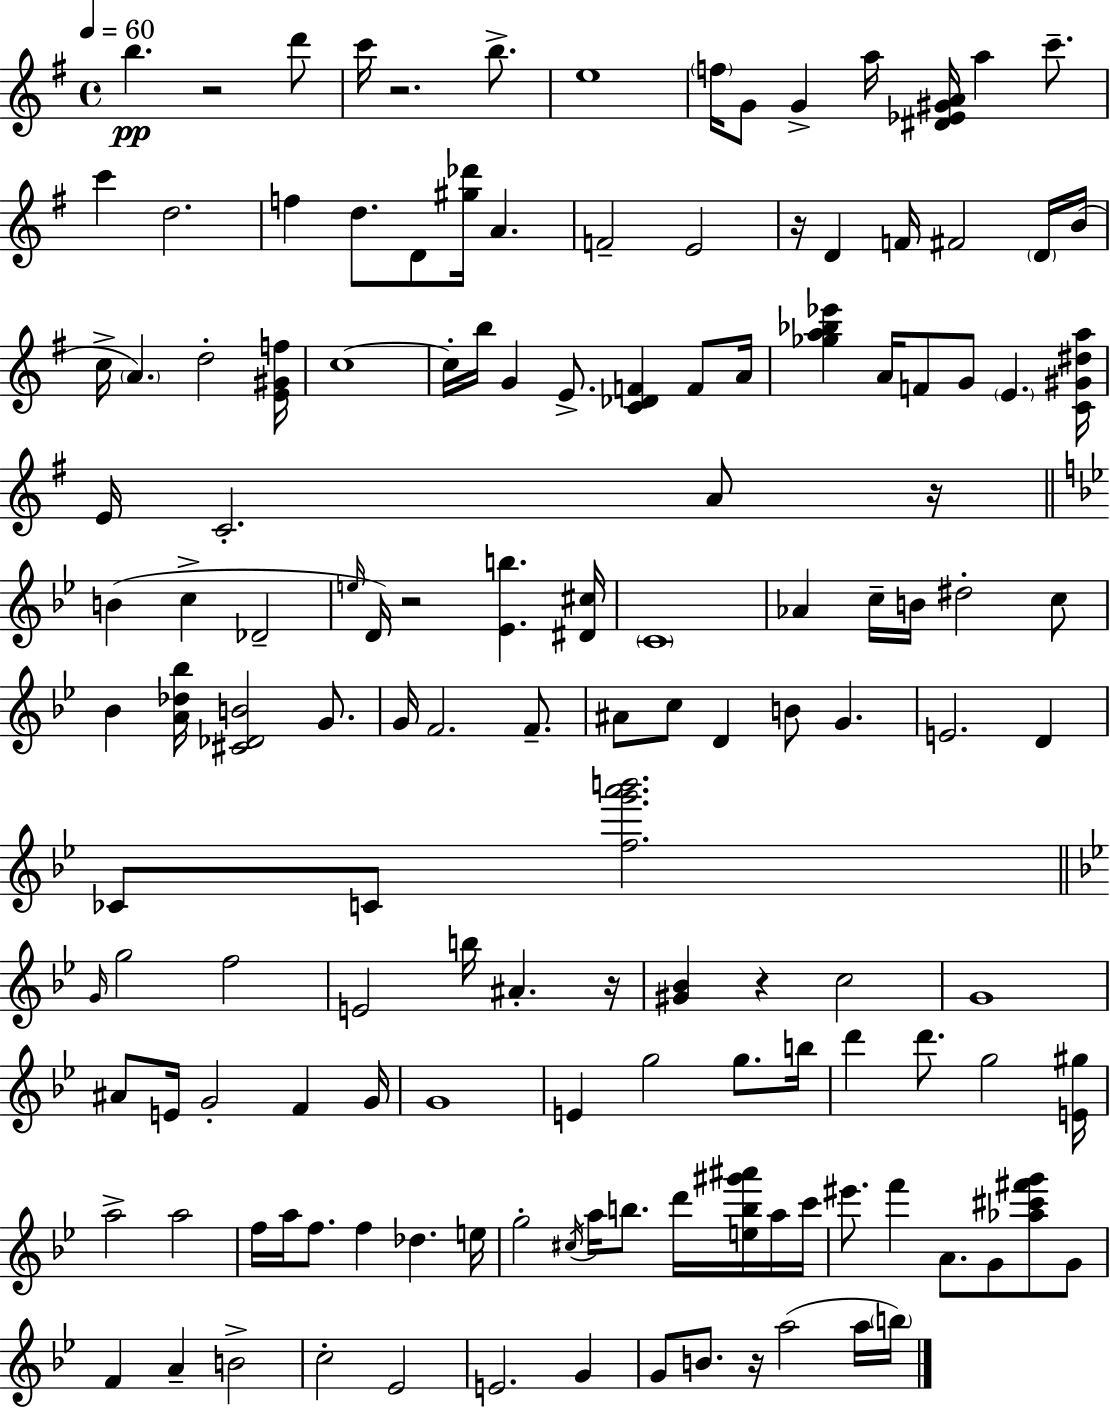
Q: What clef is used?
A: treble